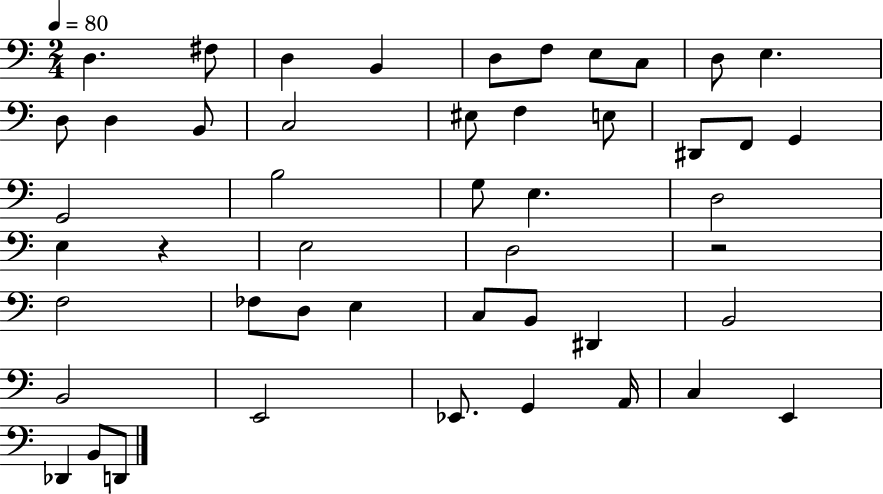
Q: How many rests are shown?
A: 2